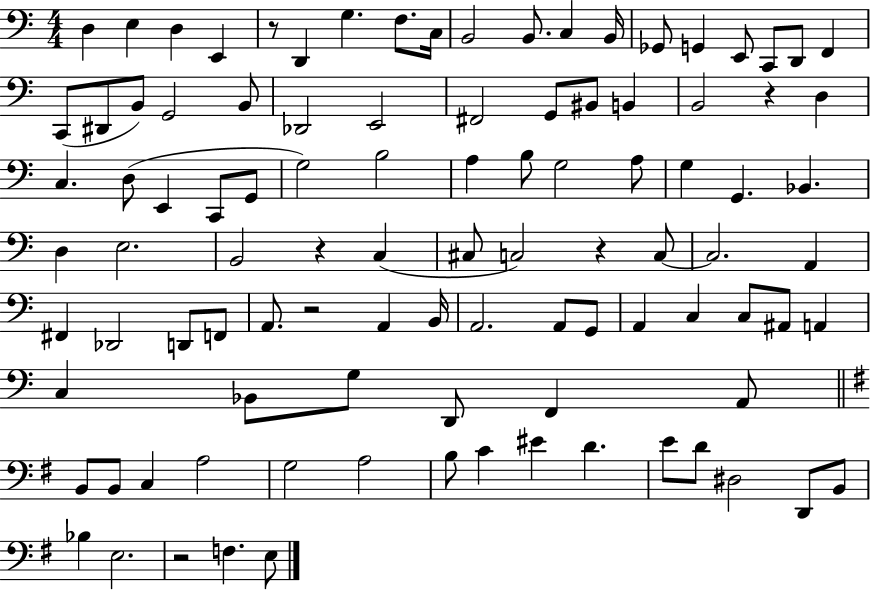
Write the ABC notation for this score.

X:1
T:
M:4/4
L:1/8
K:C clef=bass
D,2 E,2 D,2 E,,2 | z D,,2 G,3 F,3/2 C,/2 | B,,4 B,,3/2 C,2 B,,/2 | _G,, =G,,2 E,, C,, D,, F,,2 |
(C,, ^D,, B,,) G,,4 B,, | _D,,4 E,,4 | ^F,,4 G,, ^B,, =B,,2 | B,,4 z2 D,2 |
C,3 (D, E,,2 C,, G,, | G,4) B,4 | A,2 B, G,4 A, | G,2 G,,3 _B,,3 |
D,2 E,6 | B,,4 z2 (C,2 | ^C, =C,4) z2 =C,- | C,6 A,,2 |
^F,,2 _D,,4 =D,, =F,, | A,,3/2 z4 A,,2 B,,/2 | A,,6 A,, G,, | A,,2 C,2 C, ^A,, =A,,2 |
C,2 _B,, G, D,, F,,2 A,, ||
K:G clef=bass
B,, B,, C,2 A,4 | G,4 A,4 | B, C2 ^E2 D3 | E D ^D,4 =D,, B,, |
_B,2 E,6 | z4 =F,3 E, |]